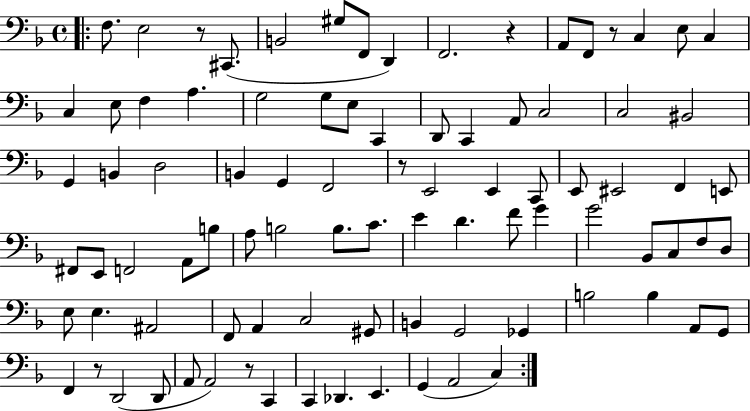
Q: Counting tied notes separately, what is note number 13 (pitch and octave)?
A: C3